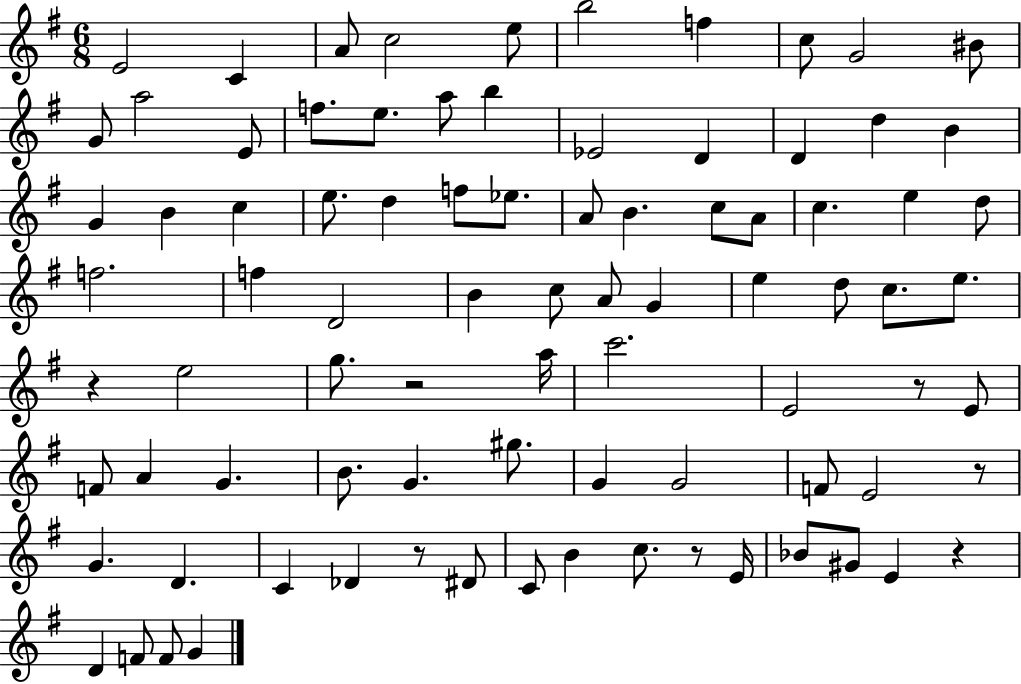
X:1
T:
M:6/8
L:1/8
K:G
E4 C2 | A c4 e | b4 =f2 | c G4 ^B |
G a4 E | =f3/2 e3/2 a b2 | _E4 D2 | D2 d2 B2 |
G2 B2 c2 | e3/2 d2 =f _e3/2 | A B3 c A | c3 e2 d |
=f6 | =f2 D4 | B2 c A G2 | e2 d c3/2 e3/2 |
z2 e4 | g3/2 z4 a/2 | c'6 | E4 z E |
=F A2 G3 | B3/2 G3 ^g3/2 | G2 G4 | =F E4 z |
G3 D3 | C2 _D2 z ^D | C B2 c3/2 z E/2 | _B ^G E2 z2 |
D2 =F =F G2 |]